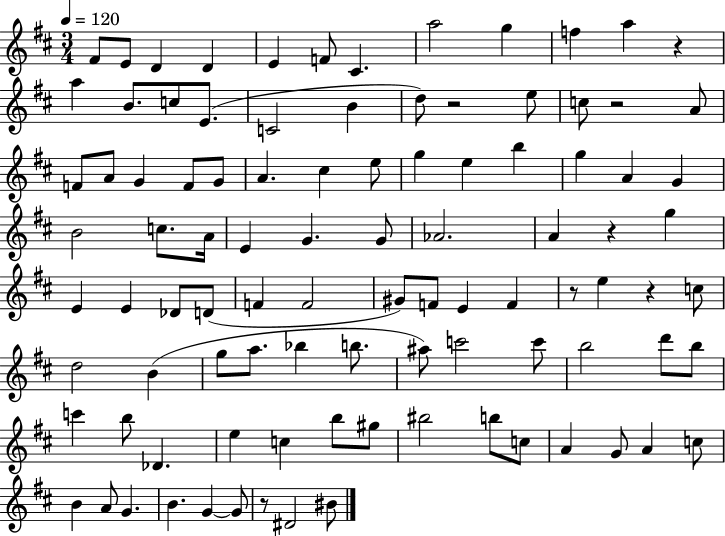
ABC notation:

X:1
T:
M:3/4
L:1/8
Q:1/4=120
K:D
F E D2 D2 | E2 =F C3 | a4 g2 | =f2 a2 z2 |
a2 B3/2 =c (E3/2 | =C4 B2 | d) z4 e | =c z4 A |
=F A G2 =F G | A3 c2 e | g2 e2 b2 | g2 A2 G2 |
B4 =c3/2 A/2 | E2 G3 G | _A6 | A2 z2 g2 |
E2 E2 _D (=D | =F2 =F4 | ^G) =F E2 =F2 | z e2 z2 =c |
d4 (B2 | g a3/2 _b2 =b3/2 | ^a) =c'4 =c' | b4 d' b |
=c'2 b _D3 | e2 =c2 b ^g | ^b4 =b =c | A2 G A2 =c |
B2 A G3 | B3 G2- G | z ^D4 ^B |]